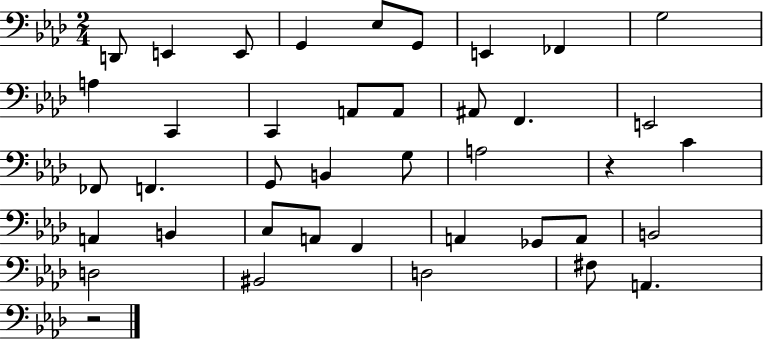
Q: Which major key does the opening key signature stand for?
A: Ab major